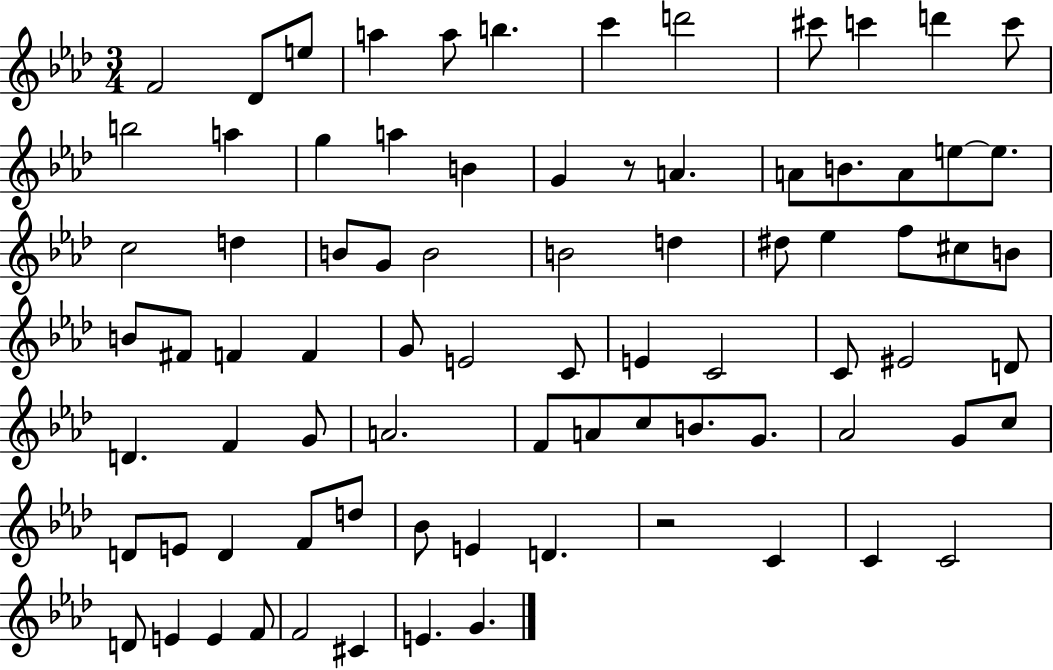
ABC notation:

X:1
T:
M:3/4
L:1/8
K:Ab
F4 D =e | =a2 =a =b3 | c'2 =d'4 | ^c' =c'2 =d'2 =c' |
=b4 =a2 | g2 =a2 =B2 | G2 z =A3 | =A =B3/2 =A =e- =e3/2 |
c4 =d2 | =B G =B4 | =B4 =d2 | ^d e2 f ^c =B |
=B ^F =F2 =F2 | G =E4 C | =E2 C4 | C ^E4 =D |
=D3 F2 G | =A6 | F =A c =B3/2 G3/2 | A4 G c |
=D =E =D2 F =d | B =E2 =D3 | z4 C2 | C2 C4 |
=D =E2 =E2 F | F4 ^C2 | =E3 G3 |]